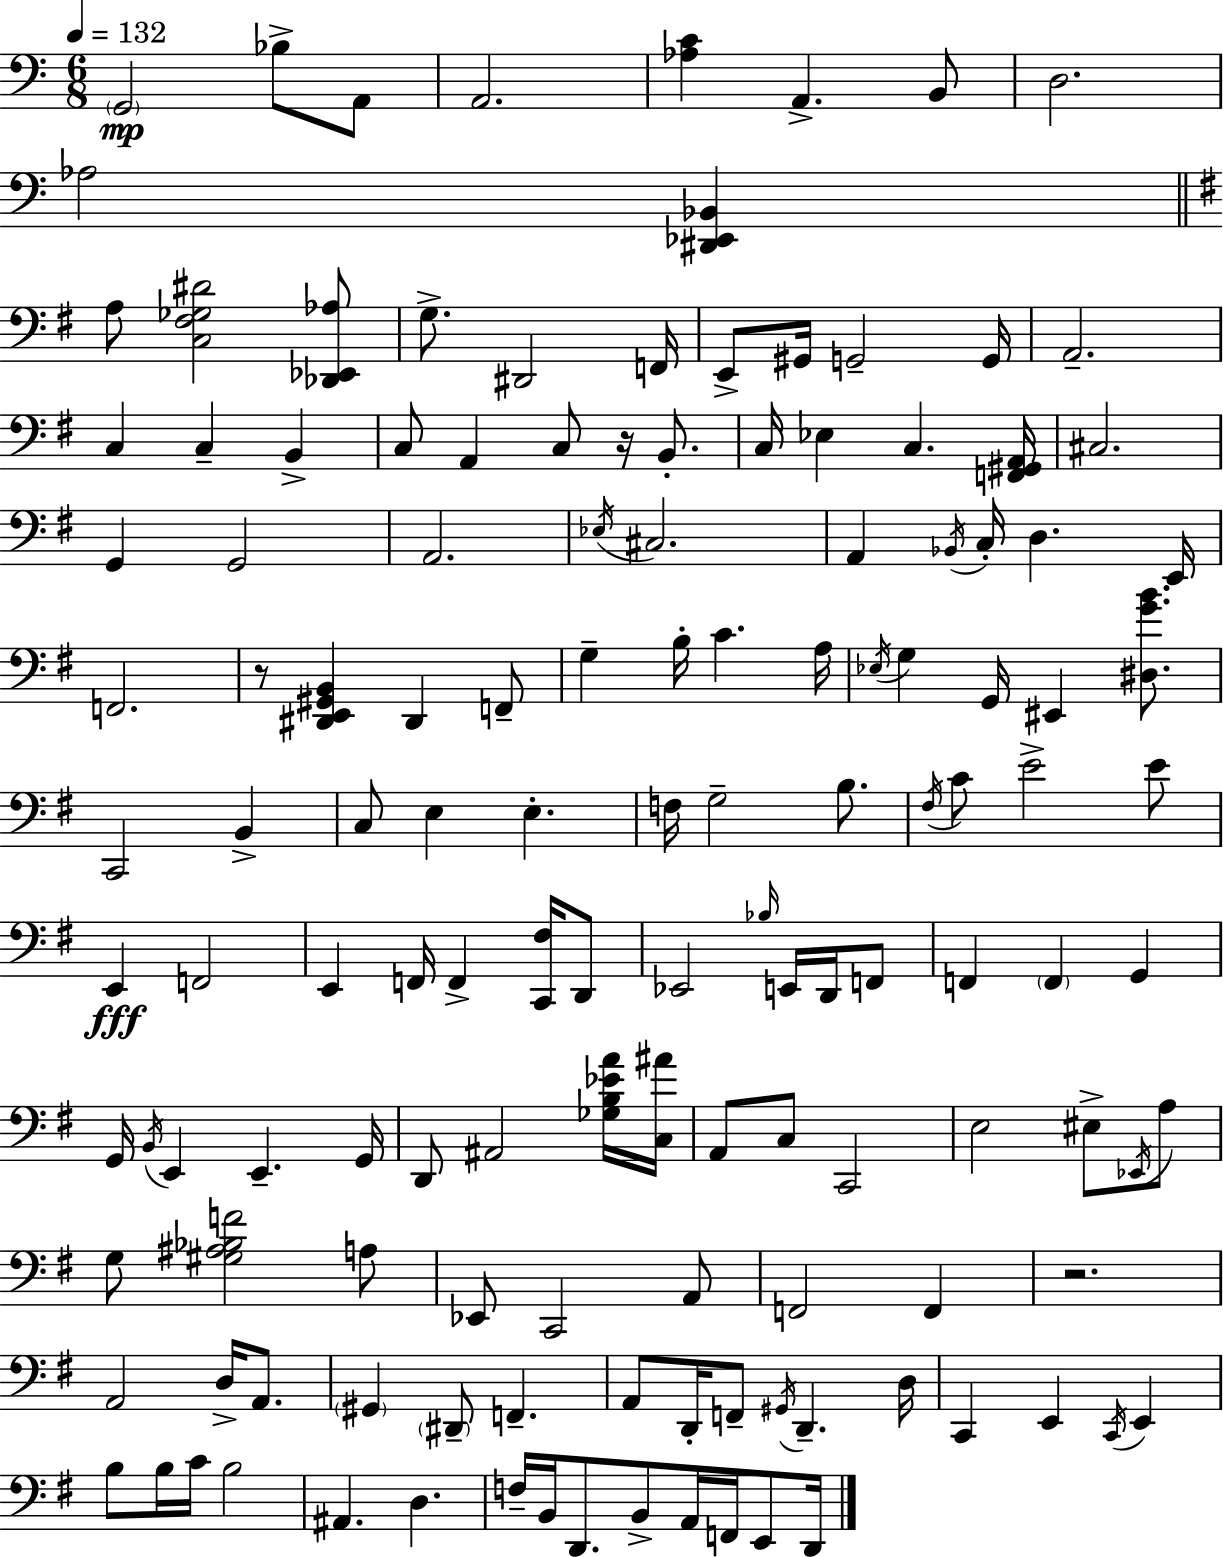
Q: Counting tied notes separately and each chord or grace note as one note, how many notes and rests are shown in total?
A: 140